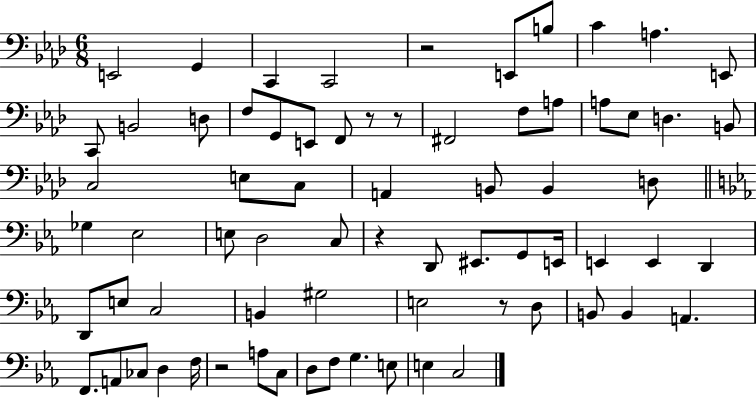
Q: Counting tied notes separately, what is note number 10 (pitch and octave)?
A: C2